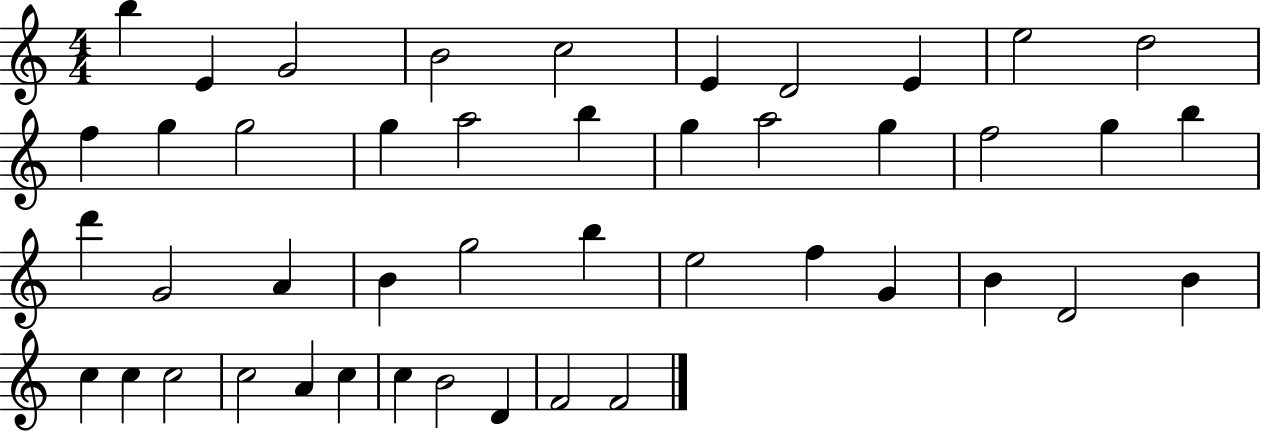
B5/q E4/q G4/h B4/h C5/h E4/q D4/h E4/q E5/h D5/h F5/q G5/q G5/h G5/q A5/h B5/q G5/q A5/h G5/q F5/h G5/q B5/q D6/q G4/h A4/q B4/q G5/h B5/q E5/h F5/q G4/q B4/q D4/h B4/q C5/q C5/q C5/h C5/h A4/q C5/q C5/q B4/h D4/q F4/h F4/h